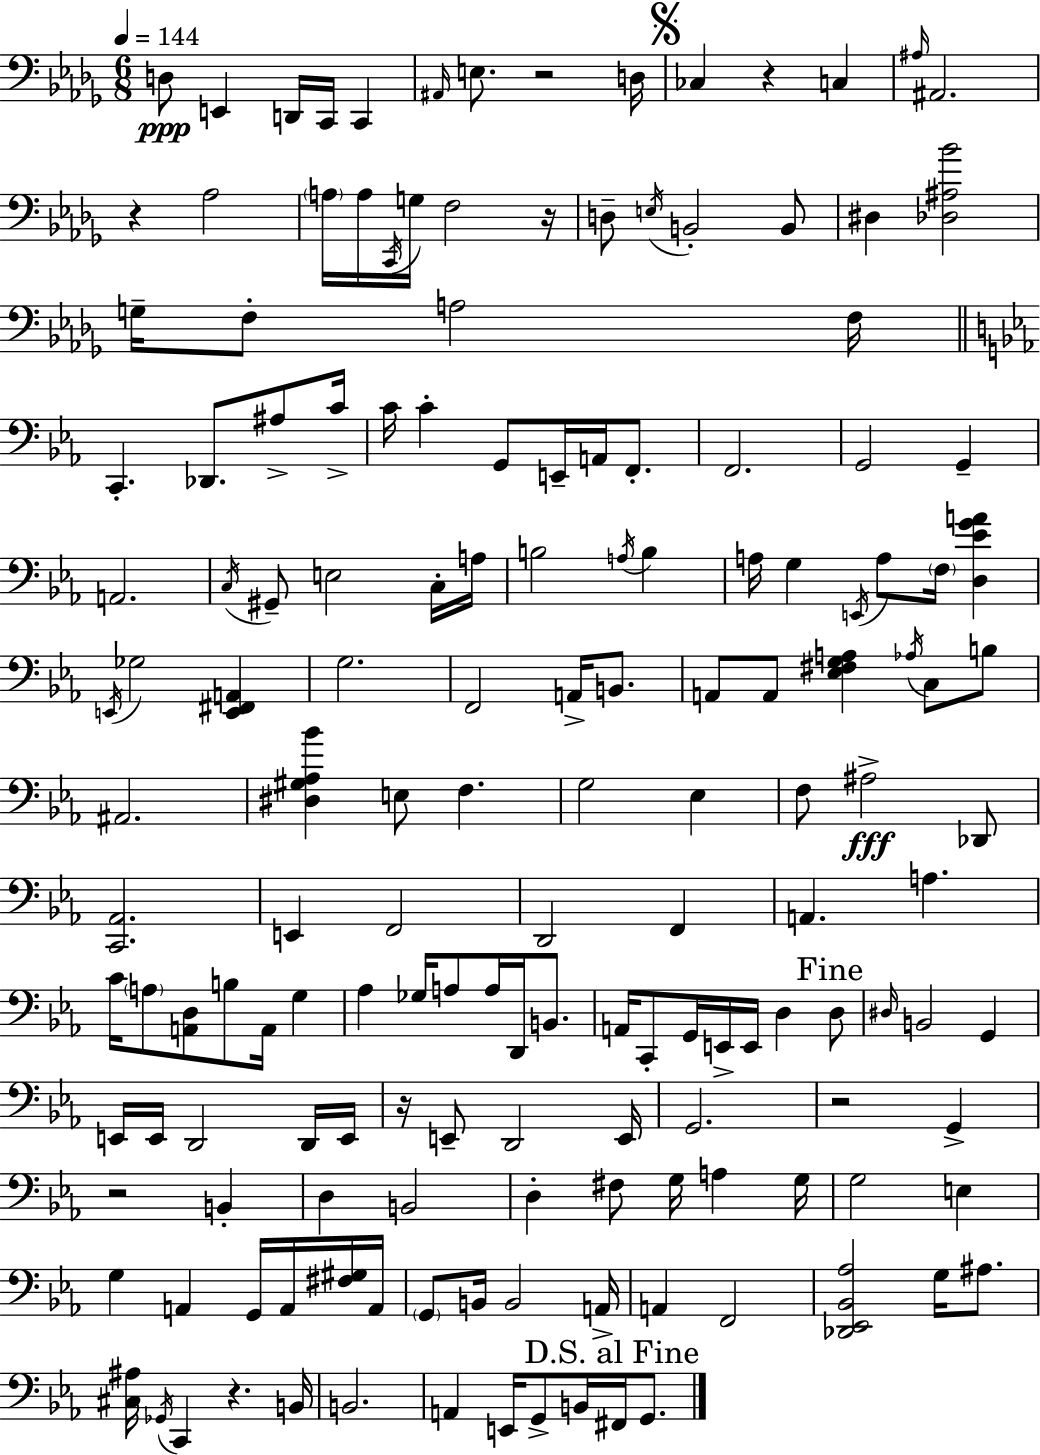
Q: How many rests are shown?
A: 8